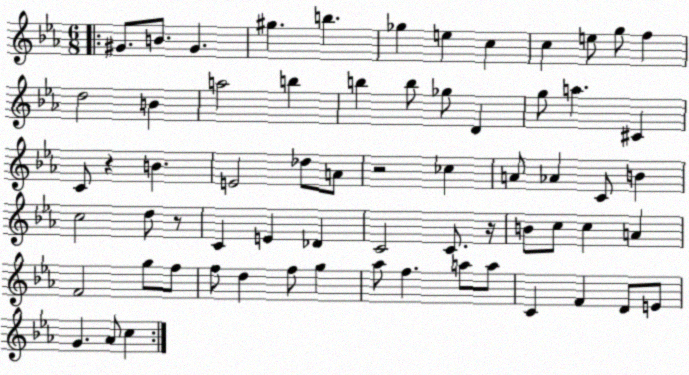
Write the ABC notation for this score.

X:1
T:
M:6/8
L:1/8
K:Eb
|: ^G3/2 =B3/2 ^G3 | ^g3 =b3 | _g2 =e2 c2 | c2 =e g f2 |
d4 =B2 | =a4 =b2 | =b2 =b _g D2 | g =a3 ^C2 |
C z2 =B3 | =E4 _d =A | z4 _c2 | =A _A2 C =B2 |
c4 d z | C2 =E2 _D2 | C4 C3/2 z/2 | =B c c2 =A2 |
F4 g f | f d2 f g2 | a f3 =a =a | C2 F2 D =E |
G3 A c2 :|